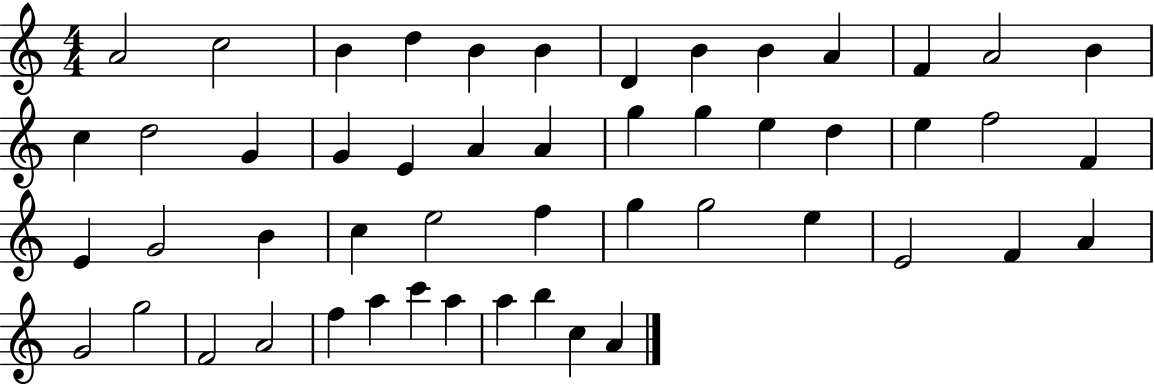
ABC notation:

X:1
T:
M:4/4
L:1/8
K:C
A4 c4 | B2 d2 B2 B2 | D2 B2 B2 A2 | F2 A4 B2 |
c2 d4 G2 | G2 E2 A2 A2 | g2 g2 e2 d2 | e2 f4 F2 |
E2 G4 B2 | c2 e4 f2 | g2 g4 e2 | E4 F2 A2 |
G4 g4 | F4 A4 | f2 a2 c'2 a2 | a2 b2 c2 A2 |]